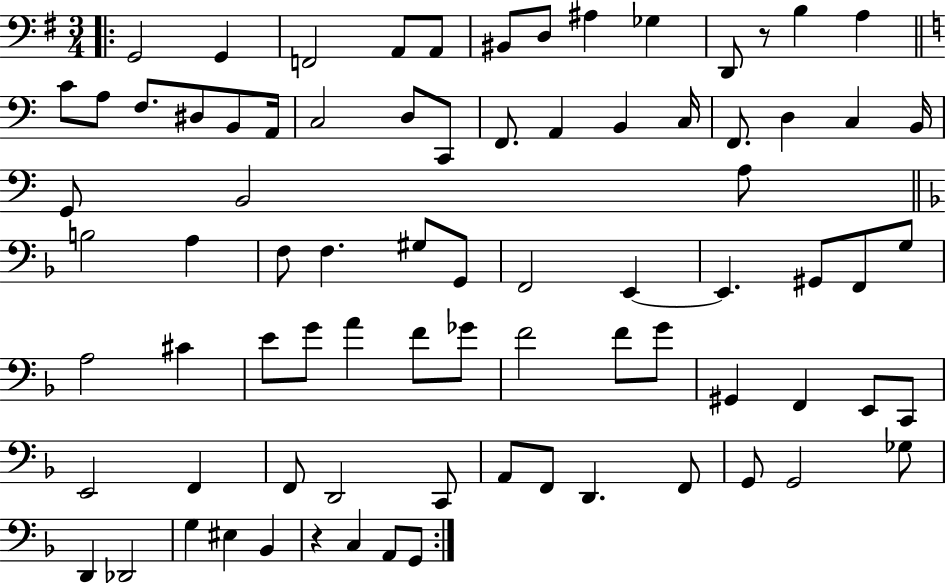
G2/h G2/q F2/h A2/e A2/e B#2/e D3/e A#3/q Gb3/q D2/e R/e B3/q A3/q C4/e A3/e F3/e. D#3/e B2/e A2/s C3/h D3/e C2/e F2/e. A2/q B2/q C3/s F2/e. D3/q C3/q B2/s G2/e B2/h A3/e B3/h A3/q F3/e F3/q. G#3/e G2/e F2/h E2/q E2/q. G#2/e F2/e G3/e A3/h C#4/q E4/e G4/e A4/q F4/e Gb4/e F4/h F4/e G4/e G#2/q F2/q E2/e C2/e E2/h F2/q F2/e D2/h C2/e A2/e F2/e D2/q. F2/e G2/e G2/h Gb3/e D2/q Db2/h G3/q E#3/q Bb2/q R/q C3/q A2/e G2/e